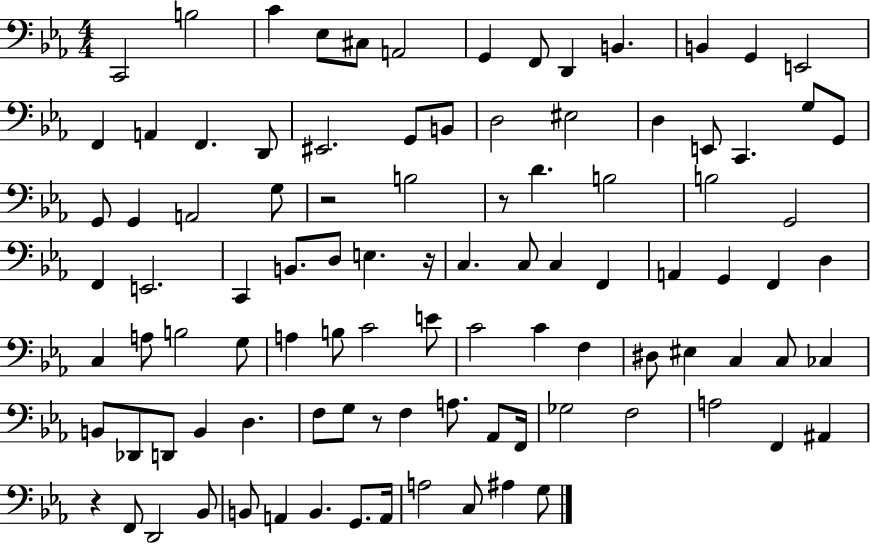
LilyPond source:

{
  \clef bass
  \numericTimeSignature
  \time 4/4
  \key ees \major
  c,2 b2 | c'4 ees8 cis8 a,2 | g,4 f,8 d,4 b,4. | b,4 g,4 e,2 | \break f,4 a,4 f,4. d,8 | eis,2. g,8 b,8 | d2 eis2 | d4 e,8 c,4. g8 g,8 | \break g,8 g,4 a,2 g8 | r2 b2 | r8 d'4. b2 | b2 g,2 | \break f,4 e,2. | c,4 b,8. d8 e4. r16 | c4. c8 c4 f,4 | a,4 g,4 f,4 d4 | \break c4 a8 b2 g8 | a4 b8 c'2 e'8 | c'2 c'4 f4 | dis8 eis4 c4 c8 ces4 | \break b,8 des,8 d,8 b,4 d4. | f8 g8 r8 f4 a8. aes,8 f,16 | ges2 f2 | a2 f,4 ais,4 | \break r4 f,8 d,2 bes,8 | b,8 a,4 b,4. g,8. a,16 | a2 c8 ais4 g8 | \bar "|."
}